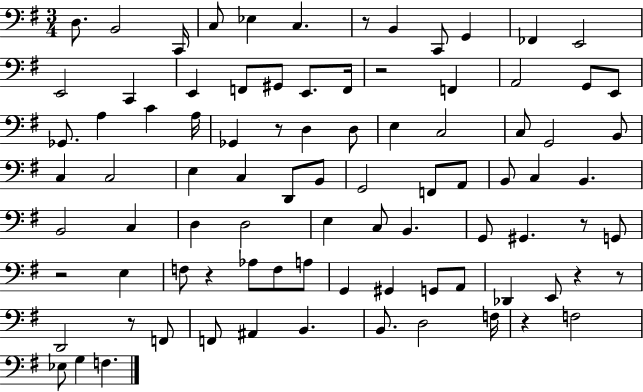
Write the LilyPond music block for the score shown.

{
  \clef bass
  \numericTimeSignature
  \time 3/4
  \key g \major
  d8. b,2 c,16 | c8 ees4 c4. | r8 b,4 c,8 g,4 | fes,4 e,2 | \break e,2 c,4 | e,4 f,8 gis,8 e,8. f,16 | r2 f,4 | a,2 g,8 e,8 | \break ges,8. a4 c'4 a16 | ges,4 r8 d4 d8 | e4 c2 | c8 g,2 b,8 | \break c4 c2 | e4 c4 d,8 b,8 | g,2 f,8 a,8 | b,8 c4 b,4. | \break b,2 c4 | d4 d2 | e4 c8 b,4. | g,8 gis,4. r8 g,8 | \break r2 e4 | f8 r4 aes8 f8 a8 | g,4 gis,4 g,8 a,8 | des,4 e,8 r4 r8 | \break d,2 r8 f,8 | f,8 ais,4 b,4. | b,8. d2 f16 | r4 f2 | \break ees8 g4 f4. | \bar "|."
}